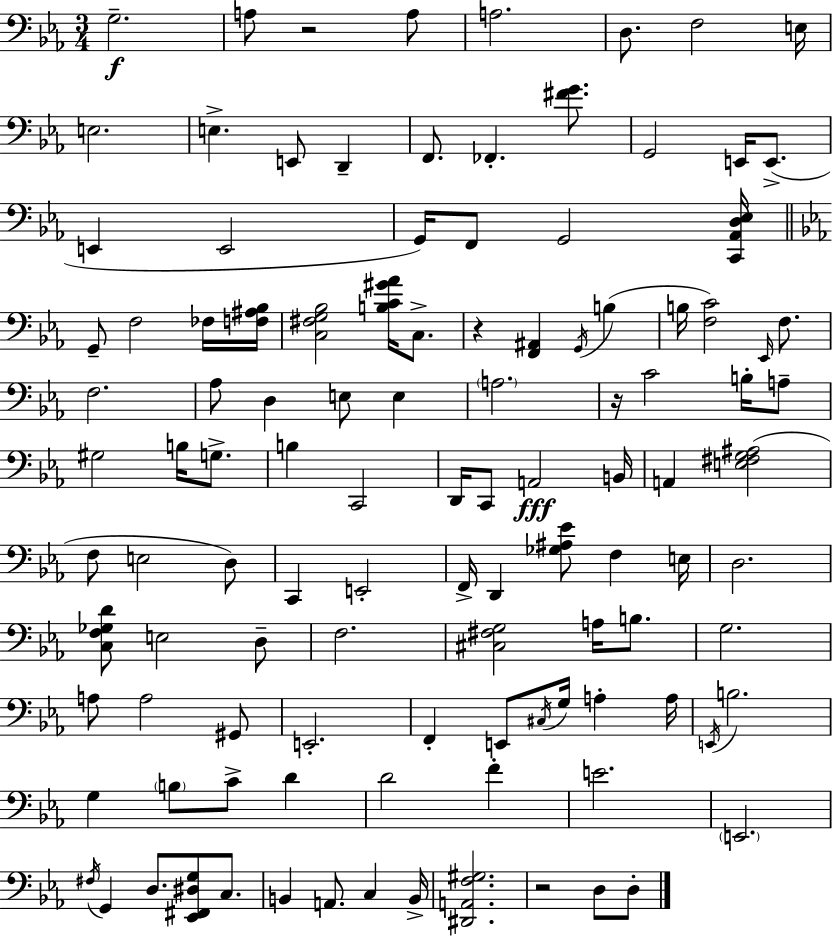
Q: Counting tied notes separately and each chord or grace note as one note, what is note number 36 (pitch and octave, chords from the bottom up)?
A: Eb2